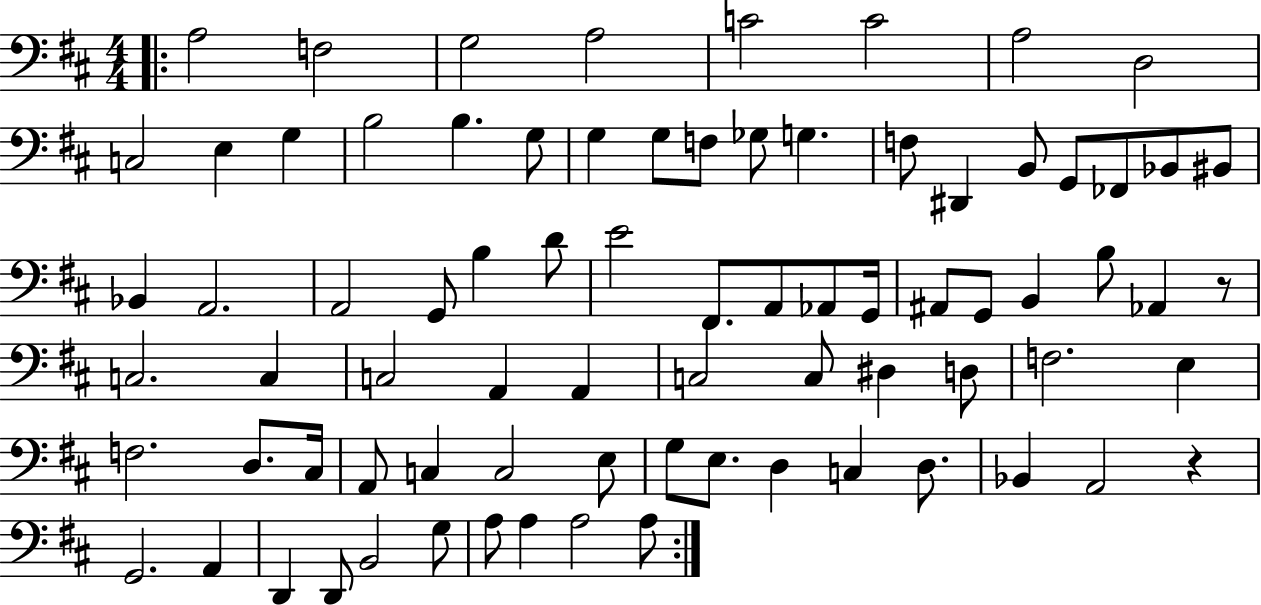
X:1
T:
M:4/4
L:1/8
K:D clef=bass
|: A,4 =F,4 | G,4 A,4 | =C4 =C4 | A,4 D,4 |
=C,4 E,2 G,2 | B,4 B,3 G, | G,2 G, =F, _G, =G,3 | =F, ^D,,2 B,, G,, _F,, _B,, ^B,, |
_B,,2 A,,6 | A,,4 G,, B,2 D | E4 F,,3/2 A,, _A,, G,,/2 | ^A,, G,, B,,2 B, _A,,2 z |
=C,6 =C,2 | =C,4 A,,2 A,,2 | =C,4 =C, ^D,2 =D, | =F,6 E,2 |
=F,6 D,3/2 C,/2 | A,, =C,2 =C,4 E, | G, E,3/2 D,2 =C,2 D,3/2 | _B,,2 A,,4 z2 |
G,,6 A,,2 | D,,2 D,, B,,4 G, | A, A,2 A,4 A, :|